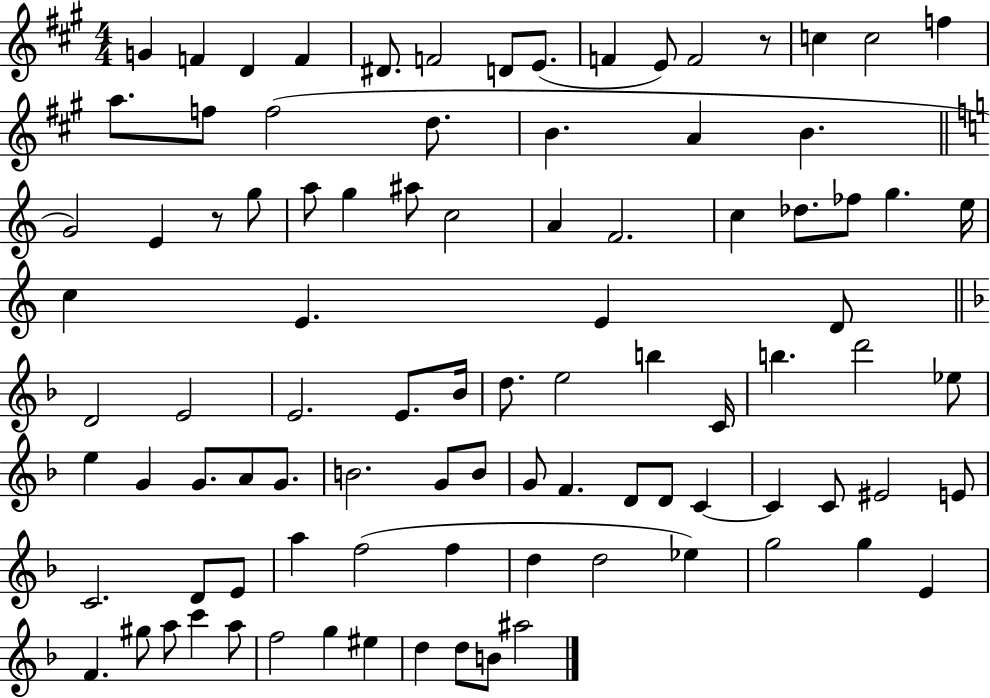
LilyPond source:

{
  \clef treble
  \numericTimeSignature
  \time 4/4
  \key a \major
  g'4 f'4 d'4 f'4 | dis'8. f'2 d'8 e'8.( | f'4 e'8) f'2 r8 | c''4 c''2 f''4 | \break a''8. f''8 f''2( d''8. | b'4. a'4 b'4. | \bar "||" \break \key c \major g'2) e'4 r8 g''8 | a''8 g''4 ais''8 c''2 | a'4 f'2. | c''4 des''8. fes''8 g''4. e''16 | \break c''4 e'4. e'4 d'8 | \bar "||" \break \key f \major d'2 e'2 | e'2. e'8. bes'16 | d''8. e''2 b''4 c'16 | b''4. d'''2 ees''8 | \break e''4 g'4 g'8. a'8 g'8. | b'2. g'8 b'8 | g'8 f'4. d'8 d'8 c'4~ | c'4 c'8 eis'2 e'8 | \break c'2. d'8 e'8 | a''4 f''2( f''4 | d''4 d''2 ees''4) | g''2 g''4 e'4 | \break f'4. gis''8 a''8 c'''4 a''8 | f''2 g''4 eis''4 | d''4 d''8 b'8 ais''2 | \bar "|."
}